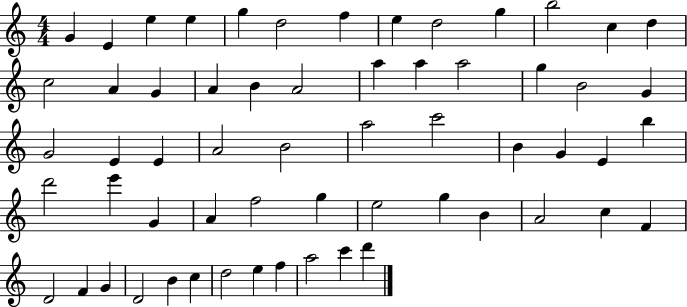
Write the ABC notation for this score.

X:1
T:
M:4/4
L:1/8
K:C
G2 E2 e2 e2 | g2 d4 f2 | e2 d4 g2 | b4 c2 d2 |
c4 A2 G2 | A2 B2 A4 | a2 a2 a4 | g2 B4 G2 |
G4 E2 E2 | A4 B4 | a4 c'4 | B2 G2 E2 b2 |
d'4 e'2 G2 | A2 f4 g2 | e4 g2 B2 | A4 c2 F2 |
D4 F2 G2 | D4 B2 c2 | d4 e2 f2 | a4 c'2 d'2 |]